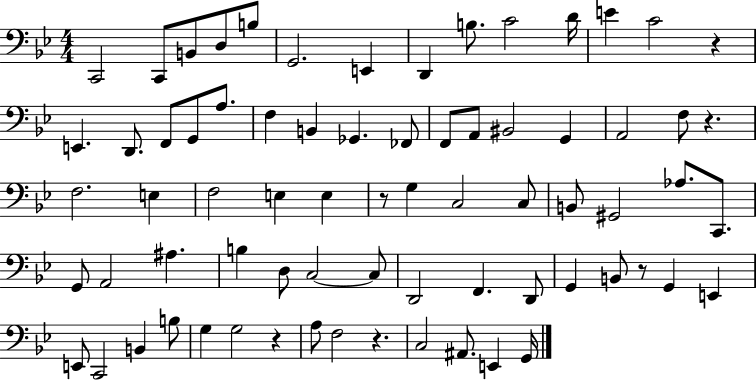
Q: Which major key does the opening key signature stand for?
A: Bb major